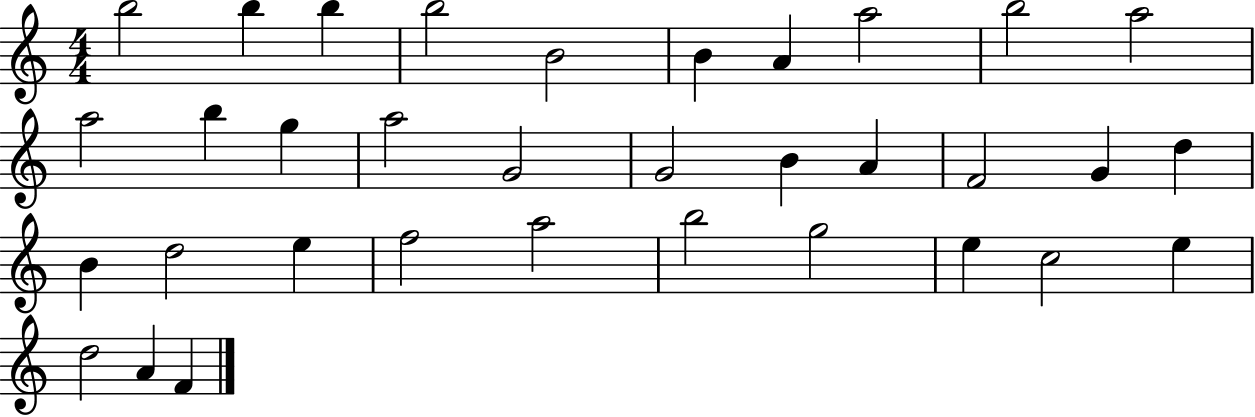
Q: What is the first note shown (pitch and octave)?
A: B5